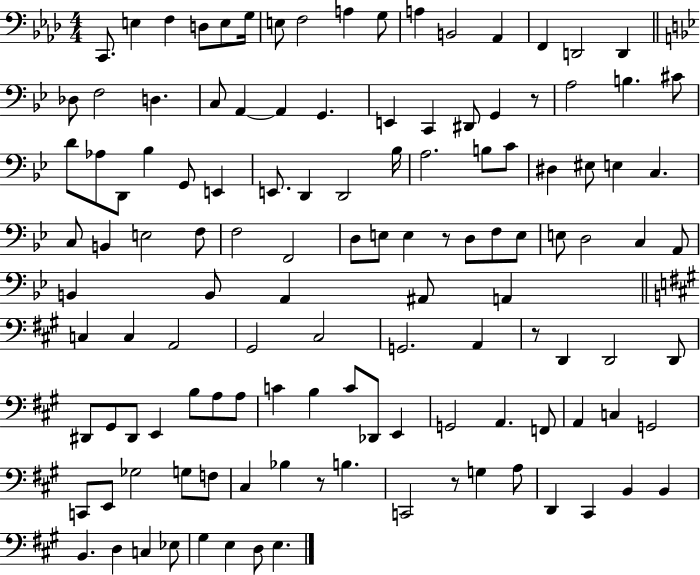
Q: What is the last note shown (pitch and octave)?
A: E3